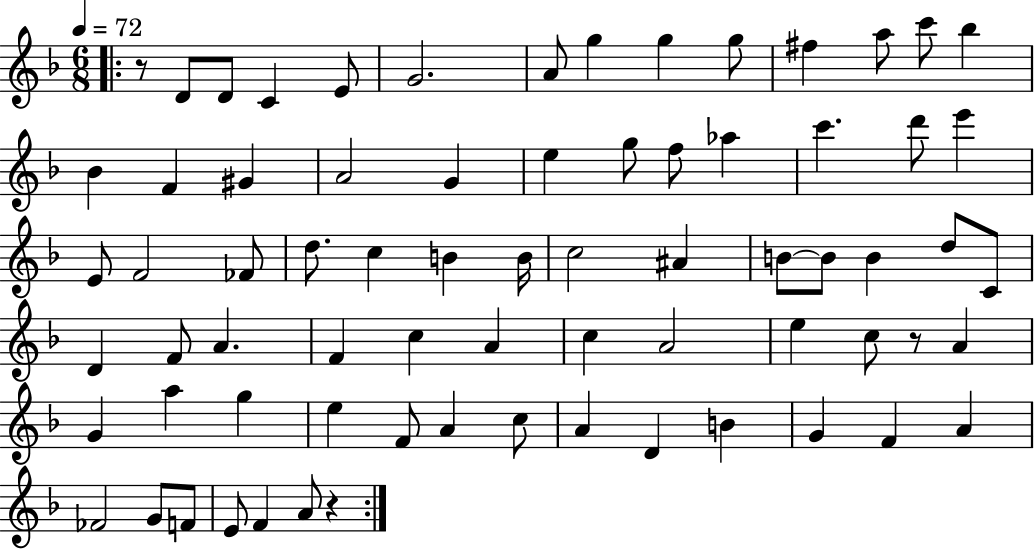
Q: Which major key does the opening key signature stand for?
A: F major